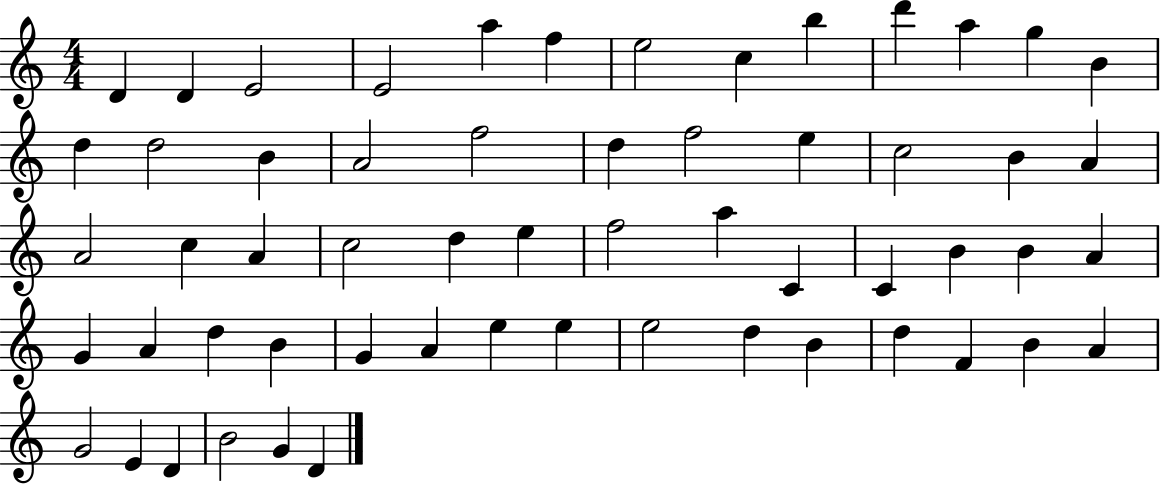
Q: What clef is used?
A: treble